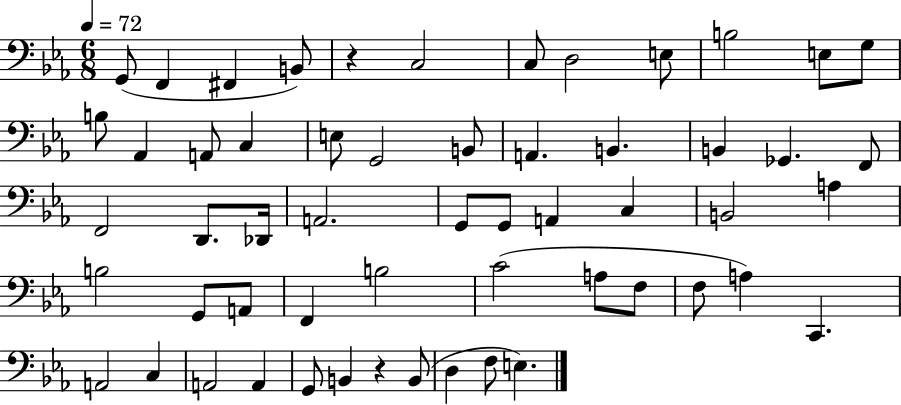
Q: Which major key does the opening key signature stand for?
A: Eb major